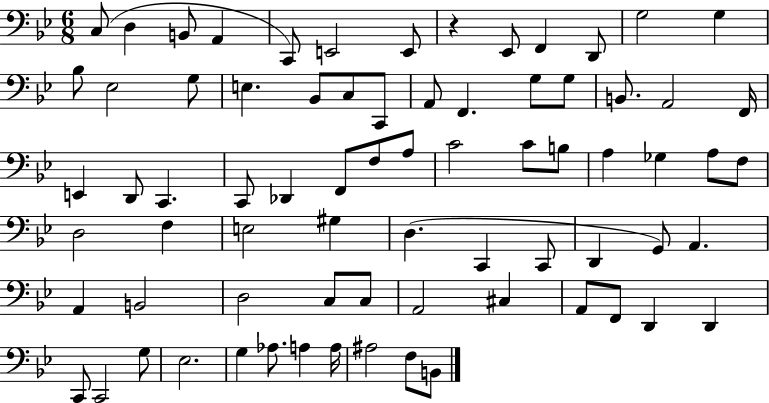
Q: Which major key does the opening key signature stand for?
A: Bb major